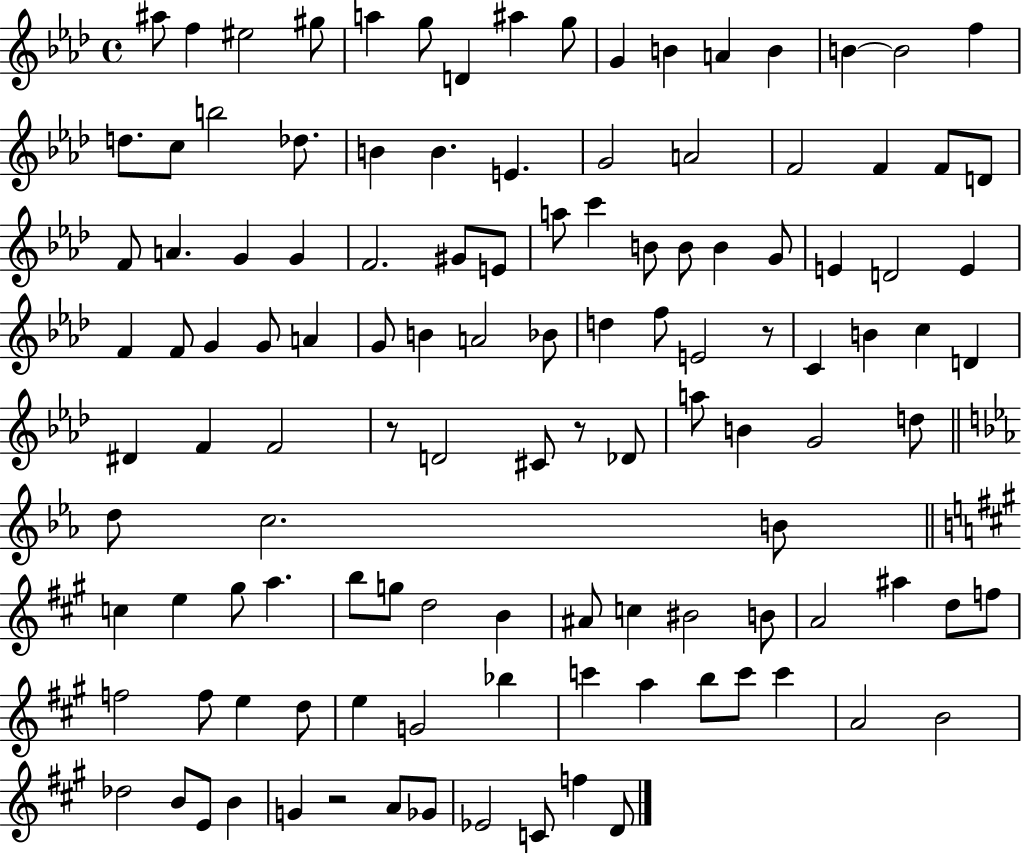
{
  \clef treble
  \time 4/4
  \defaultTimeSignature
  \key aes \major
  ais''8 f''4 eis''2 gis''8 | a''4 g''8 d'4 ais''4 g''8 | g'4 b'4 a'4 b'4 | b'4~ b'2 f''4 | \break d''8. c''8 b''2 des''8. | b'4 b'4. e'4. | g'2 a'2 | f'2 f'4 f'8 d'8 | \break f'8 a'4. g'4 g'4 | f'2. gis'8 e'8 | a''8 c'''4 b'8 b'8 b'4 g'8 | e'4 d'2 e'4 | \break f'4 f'8 g'4 g'8 a'4 | g'8 b'4 a'2 bes'8 | d''4 f''8 e'2 r8 | c'4 b'4 c''4 d'4 | \break dis'4 f'4 f'2 | r8 d'2 cis'8 r8 des'8 | a''8 b'4 g'2 d''8 | \bar "||" \break \key ees \major d''8 c''2. b'8 | \bar "||" \break \key a \major c''4 e''4 gis''8 a''4. | b''8 g''8 d''2 b'4 | ais'8 c''4 bis'2 b'8 | a'2 ais''4 d''8 f''8 | \break f''2 f''8 e''4 d''8 | e''4 g'2 bes''4 | c'''4 a''4 b''8 c'''8 c'''4 | a'2 b'2 | \break des''2 b'8 e'8 b'4 | g'4 r2 a'8 ges'8 | ees'2 c'8 f''4 d'8 | \bar "|."
}